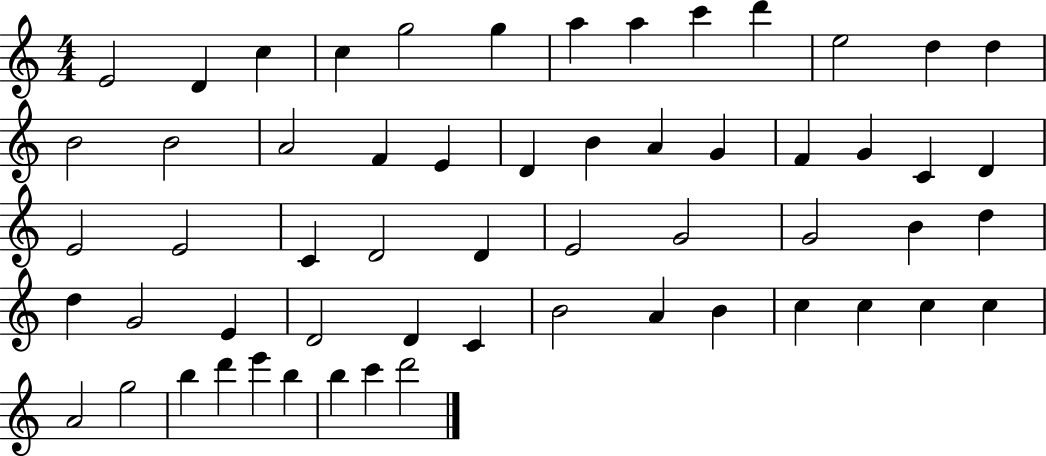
E4/h D4/q C5/q C5/q G5/h G5/q A5/q A5/q C6/q D6/q E5/h D5/q D5/q B4/h B4/h A4/h F4/q E4/q D4/q B4/q A4/q G4/q F4/q G4/q C4/q D4/q E4/h E4/h C4/q D4/h D4/q E4/h G4/h G4/h B4/q D5/q D5/q G4/h E4/q D4/h D4/q C4/q B4/h A4/q B4/q C5/q C5/q C5/q C5/q A4/h G5/h B5/q D6/q E6/q B5/q B5/q C6/q D6/h